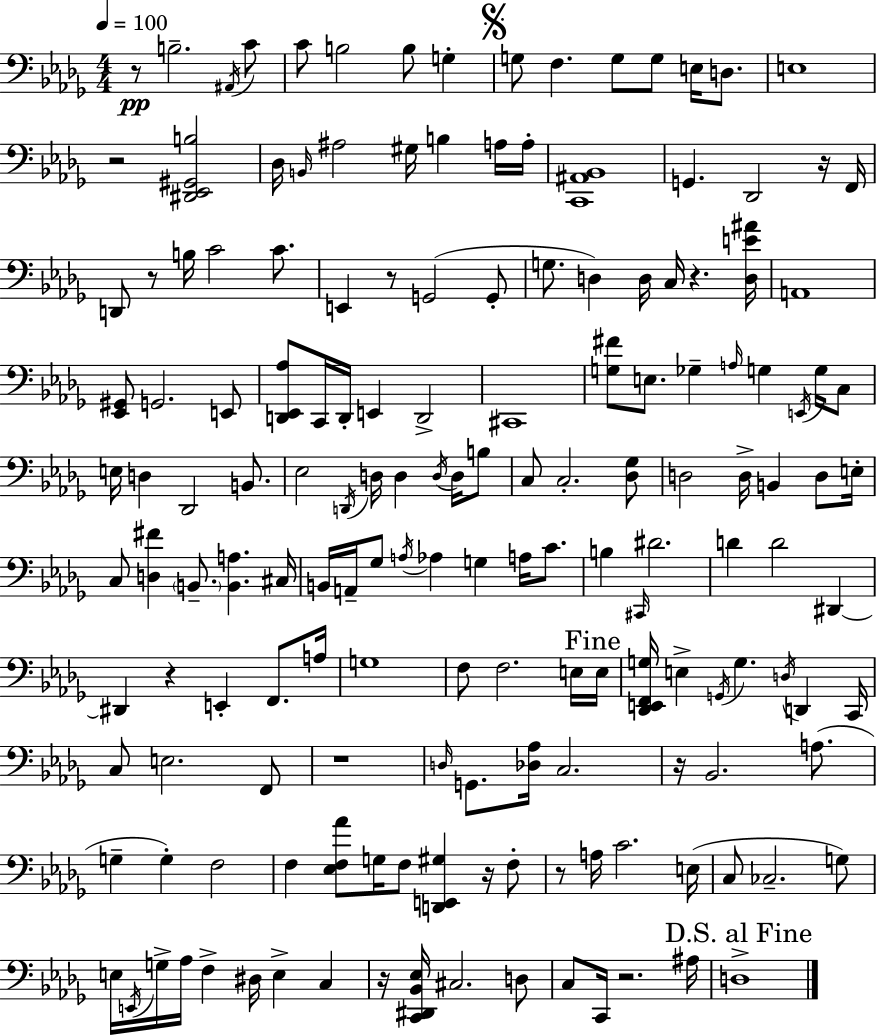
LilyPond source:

{
  \clef bass
  \numericTimeSignature
  \time 4/4
  \key bes \minor
  \tempo 4 = 100
  r8\pp b2.-- \acciaccatura { ais,16 } c'8 | c'8 b2 b8 g4-. | \mark \markup { \musicglyph "scripts.segno" } g8 f4. g8 g8 e16 d8. | e1 | \break r2 <dis, ees, gis, b>2 | des16 \grace { b,16 } ais2 gis16 b4 a16 a16-. | <c, ais, bes,>1 | g,4. des,2 r16 f,16 | \break d,8 r8 b16 c'2 c'8. | e,4 r8 g,2( g,8-. | g8. d4) d16 c16 r4. <d e' ais'>16 | a,1 | \break <ees, gis,>8 g,2. e,8 | <d, ees, aes>8 c,16 d,16-. e,4 d,2-> | cis,1 | <g fis'>8 e8. ges4-- \grace { a16 } g4 \acciaccatura { e,16 } g16 c8 | \break e16 d4 des,2 b,8. | ees2 \acciaccatura { d,16 } d16 d4 \acciaccatura { d16 } d16 b8 | c8 c2.-. <des ges>8 | d2 d16-> b,4 d8 e16-. | \break c8 <d fis'>4 \parenthesize b,8.-- <b, a>4. cis16 | b,16 a,16-- ges8 \acciaccatura { a16 } aes4 g4 a16 c'8. | b4 \grace { cis,16 } dis'2. | d'4 d'2 dis,4~ | \break dis,4 r4 e,4-. f,8. a16 | g1 | f8 f2. e16 e16 | \once \override Score.RehearsalMark.break-visibility = #begin-of-line-invisible \once \override Score.RehearsalMark.self-alignment-X = #RIGHT \mark "Fine" <des, e, f, g>16 e4-> \acciaccatura { g,16 } g4. \acciaccatura { d16 } d,4 c,16 | \break c8 e2. f,8 | r1 | \grace { d16 } g,8. <des aes>16 c2. | r16 bes,2. a8.( | \break g4-- g4-.) f2 | f4 <ees f aes'>8 g16 f8 <d, e, gis>4 r16 f8-. | r8 a16 c'2. e16( | c8 ces2.-- g8) | \break e16 \acciaccatura { e,16 } g16-> aes16 f4-> dis16 e4-> c4 | r16 <c, dis, bes, ees>16 cis2. d8 | c8 c,16 r2. ais16 | d1-> | \break \once \override Score.RehearsalMark.break-visibility = #begin-of-line-invisible \once \override Score.RehearsalMark.self-alignment-X = #RIGHT \mark "D.S. al Fine" \bar "|."
}